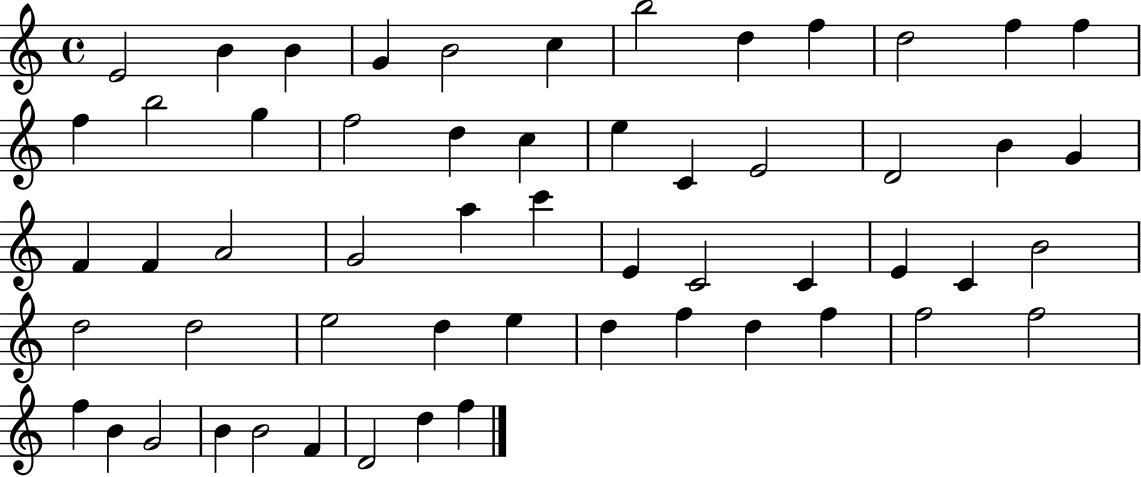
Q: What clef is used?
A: treble